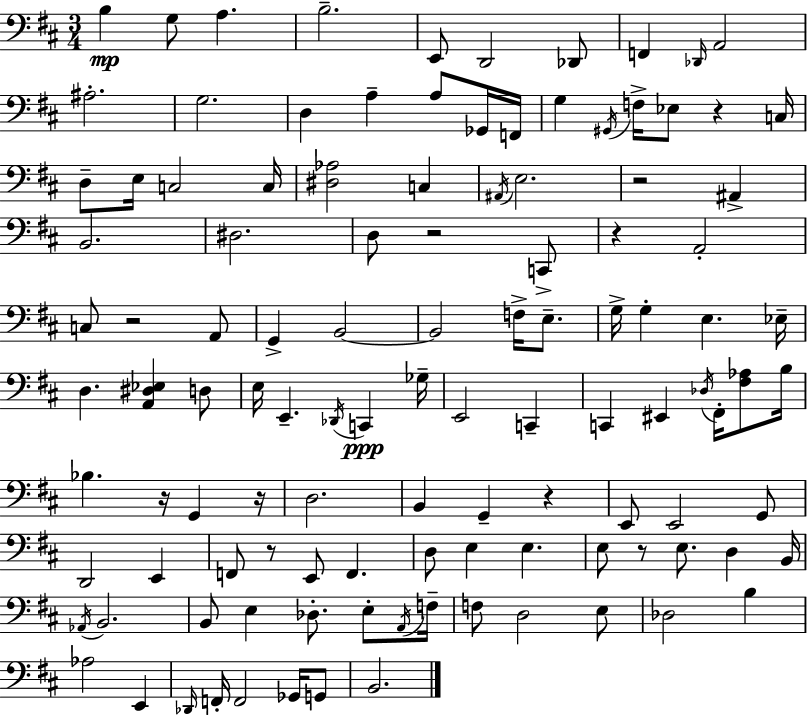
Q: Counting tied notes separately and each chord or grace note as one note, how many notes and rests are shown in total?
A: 114